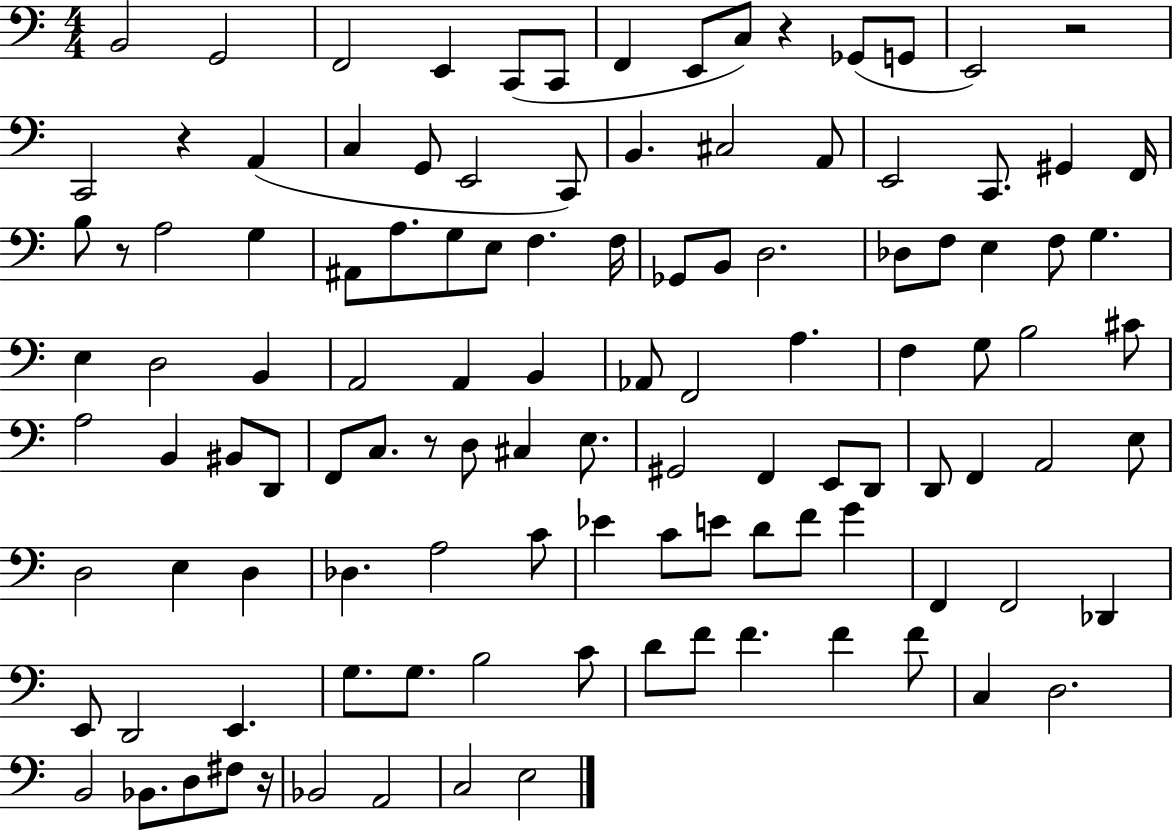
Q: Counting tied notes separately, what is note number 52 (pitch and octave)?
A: F3